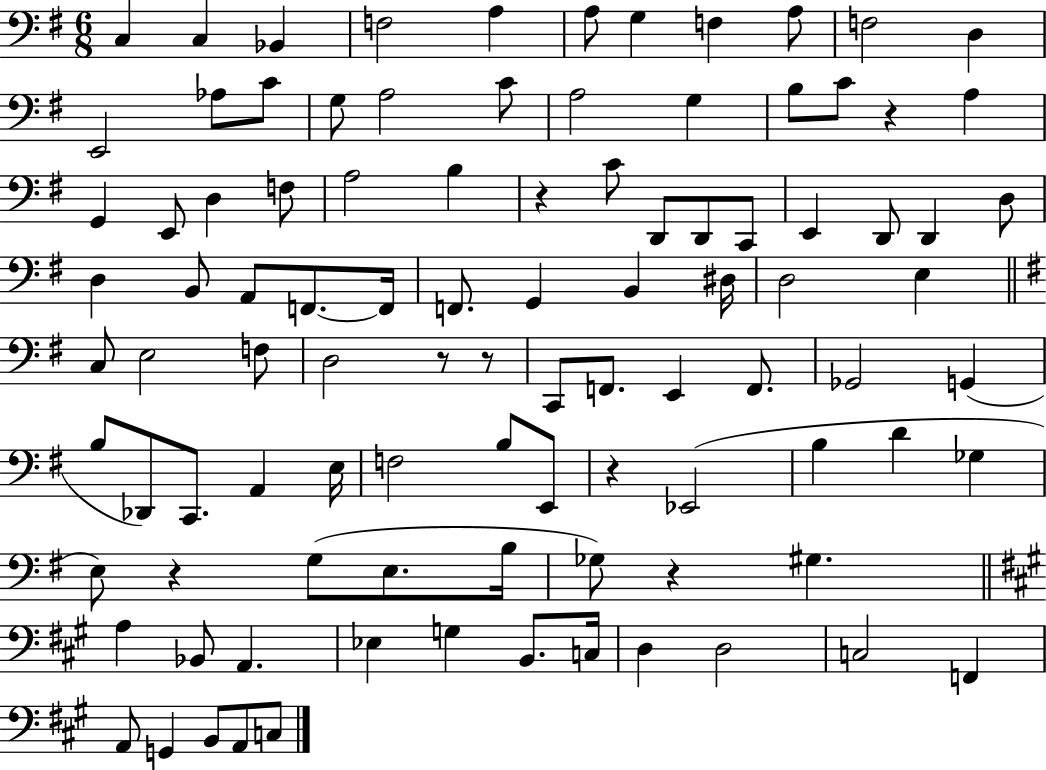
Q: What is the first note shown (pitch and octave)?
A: C3